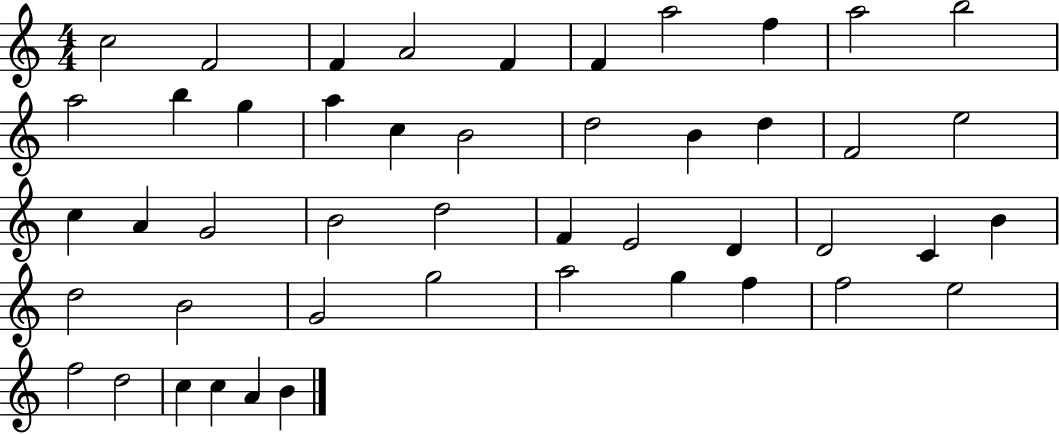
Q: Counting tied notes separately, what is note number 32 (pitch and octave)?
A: B4